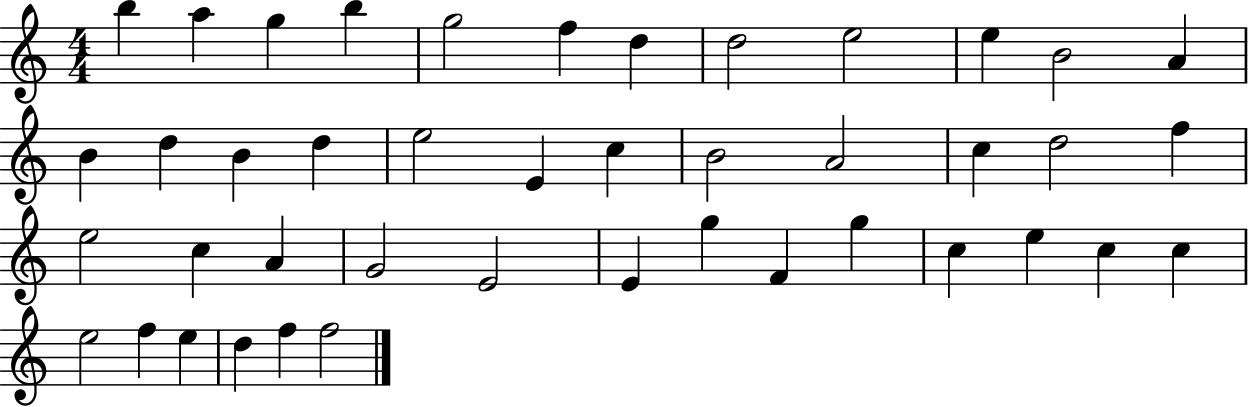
B5/q A5/q G5/q B5/q G5/h F5/q D5/q D5/h E5/h E5/q B4/h A4/q B4/q D5/q B4/q D5/q E5/h E4/q C5/q B4/h A4/h C5/q D5/h F5/q E5/h C5/q A4/q G4/h E4/h E4/q G5/q F4/q G5/q C5/q E5/q C5/q C5/q E5/h F5/q E5/q D5/q F5/q F5/h